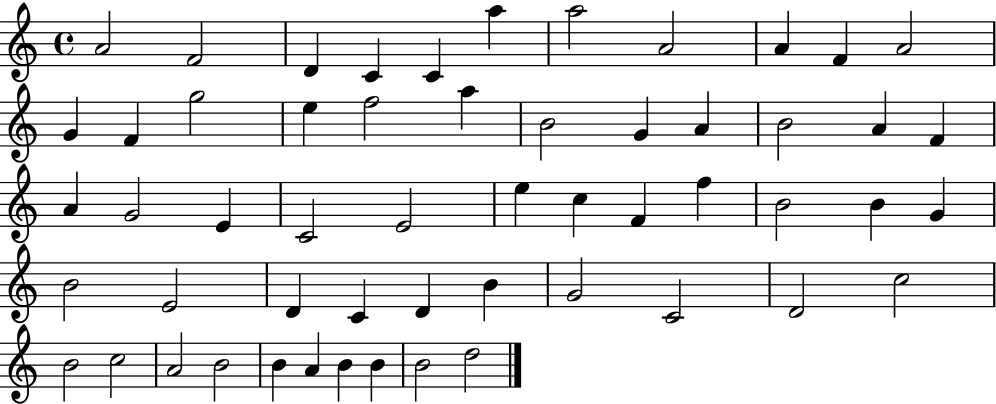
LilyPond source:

{
  \clef treble
  \time 4/4
  \defaultTimeSignature
  \key c \major
  a'2 f'2 | d'4 c'4 c'4 a''4 | a''2 a'2 | a'4 f'4 a'2 | \break g'4 f'4 g''2 | e''4 f''2 a''4 | b'2 g'4 a'4 | b'2 a'4 f'4 | \break a'4 g'2 e'4 | c'2 e'2 | e''4 c''4 f'4 f''4 | b'2 b'4 g'4 | \break b'2 e'2 | d'4 c'4 d'4 b'4 | g'2 c'2 | d'2 c''2 | \break b'2 c''2 | a'2 b'2 | b'4 a'4 b'4 b'4 | b'2 d''2 | \break \bar "|."
}